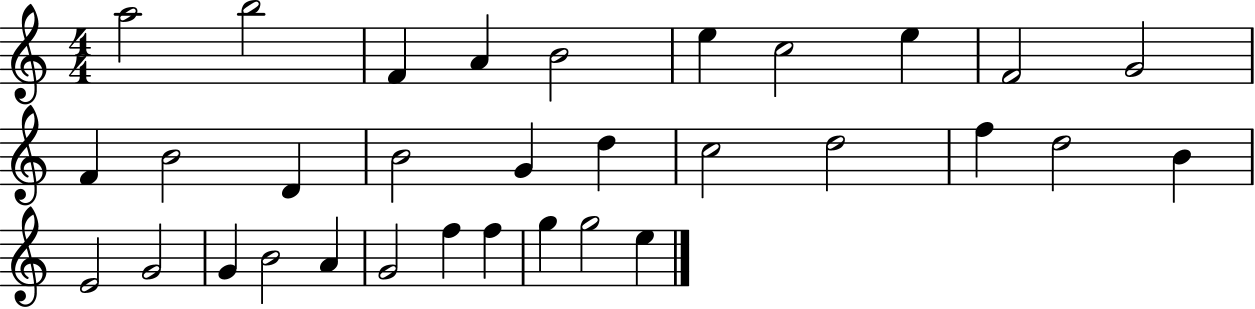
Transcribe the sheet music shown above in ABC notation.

X:1
T:
M:4/4
L:1/8
K:C
a4 b4 | F2 A2 B4 | e2 c4 e2 | F4 G4 |
F2 B4 D2 | B4 G2 d2 | c4 d4 | f2 d4 B2 |
E4 G4 | G2 B4 A2 | G4 f2 f2 | g2 g4 e2 |]